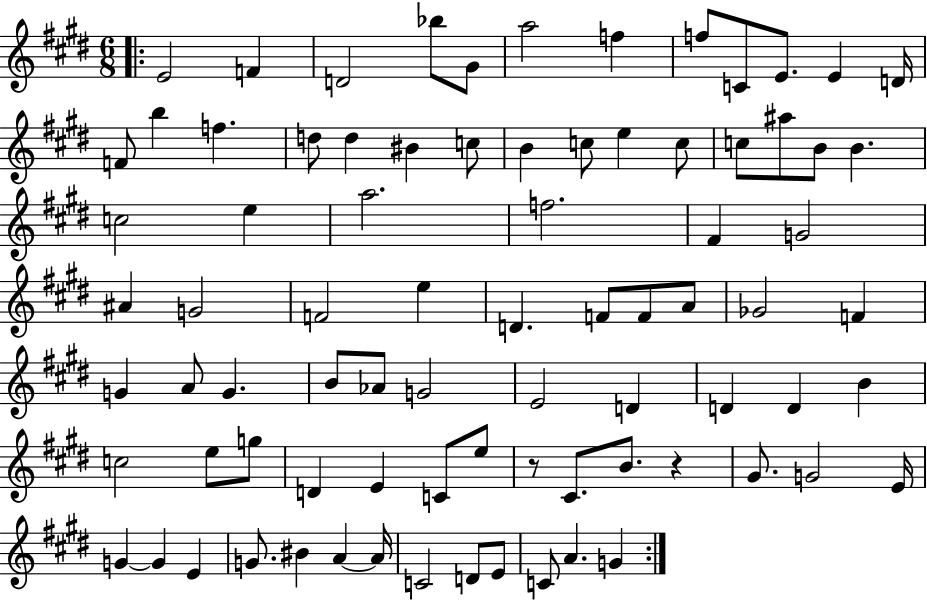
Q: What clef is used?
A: treble